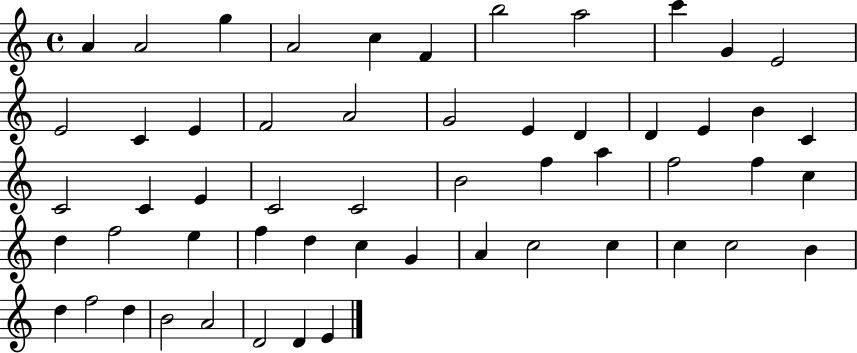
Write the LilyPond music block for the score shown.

{
  \clef treble
  \time 4/4
  \defaultTimeSignature
  \key c \major
  a'4 a'2 g''4 | a'2 c''4 f'4 | b''2 a''2 | c'''4 g'4 e'2 | \break e'2 c'4 e'4 | f'2 a'2 | g'2 e'4 d'4 | d'4 e'4 b'4 c'4 | \break c'2 c'4 e'4 | c'2 c'2 | b'2 f''4 a''4 | f''2 f''4 c''4 | \break d''4 f''2 e''4 | f''4 d''4 c''4 g'4 | a'4 c''2 c''4 | c''4 c''2 b'4 | \break d''4 f''2 d''4 | b'2 a'2 | d'2 d'4 e'4 | \bar "|."
}